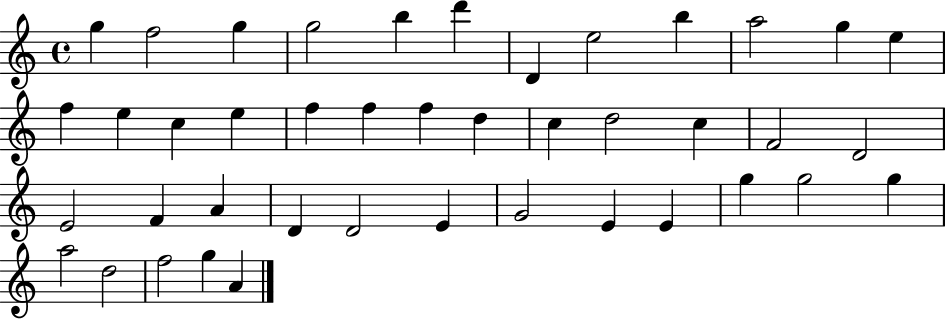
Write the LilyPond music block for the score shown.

{
  \clef treble
  \time 4/4
  \defaultTimeSignature
  \key c \major
  g''4 f''2 g''4 | g''2 b''4 d'''4 | d'4 e''2 b''4 | a''2 g''4 e''4 | \break f''4 e''4 c''4 e''4 | f''4 f''4 f''4 d''4 | c''4 d''2 c''4 | f'2 d'2 | \break e'2 f'4 a'4 | d'4 d'2 e'4 | g'2 e'4 e'4 | g''4 g''2 g''4 | \break a''2 d''2 | f''2 g''4 a'4 | \bar "|."
}